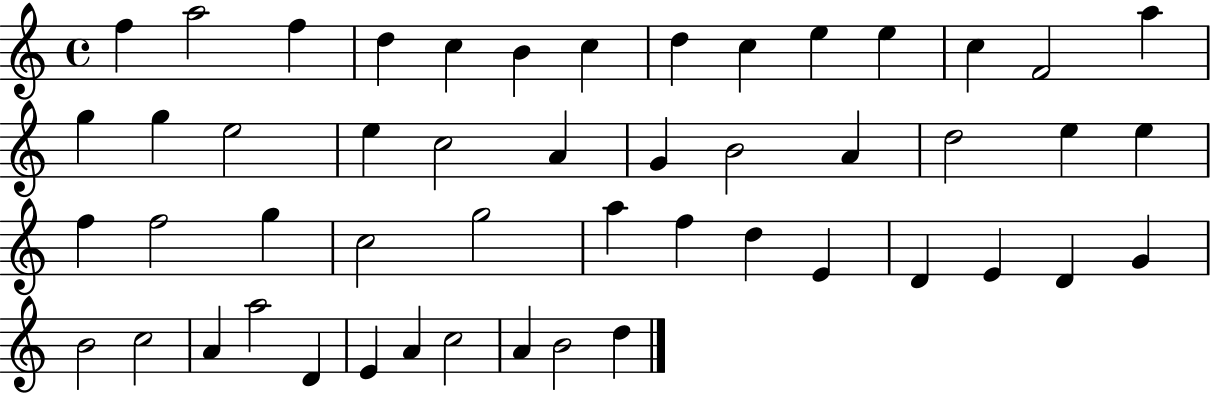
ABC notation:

X:1
T:
M:C
L:1/8
K:C
f2 a4 f2 | d2 c2 B2 c2 | d2 c2 e2 e2 | c2 F4 a2 |
g2 g2 e4 | e2 c4 A2 | G2 B4 A2 | d4 e2 e2 |
f2 f4 g2 | c4 g4 | a2 f2 d2 E2 | D2 E2 D2 G2 |
B4 c4 | A2 a4 D2 | E2 A2 c4 | A2 B4 d2 |]